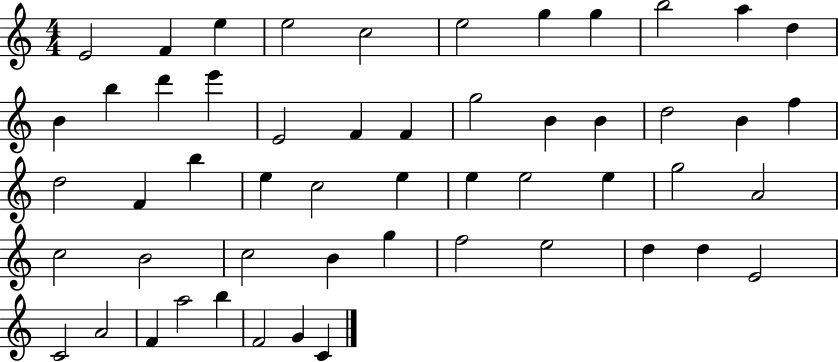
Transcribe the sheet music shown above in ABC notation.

X:1
T:
M:4/4
L:1/8
K:C
E4 F2 e2 | e4 c4 | e4 g2 g2 | b4 a2 d2 |
B2 b2 d'2 e'2 | E4 F2 F2 | g4 B2 B2 | d4 B2 f2 |
d4 F2 b2 | e2 c4 e2 | e2 e4 e2 | g4 A4 |
c4 B4 | c4 B2 g2 | f4 e4 | d2 d2 E4 |
C4 A4 | F2 a4 b2 | F4 G2 C2 |]